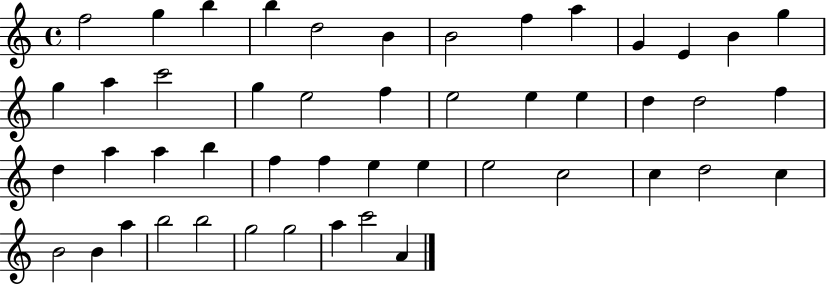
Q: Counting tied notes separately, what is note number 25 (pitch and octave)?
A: F5